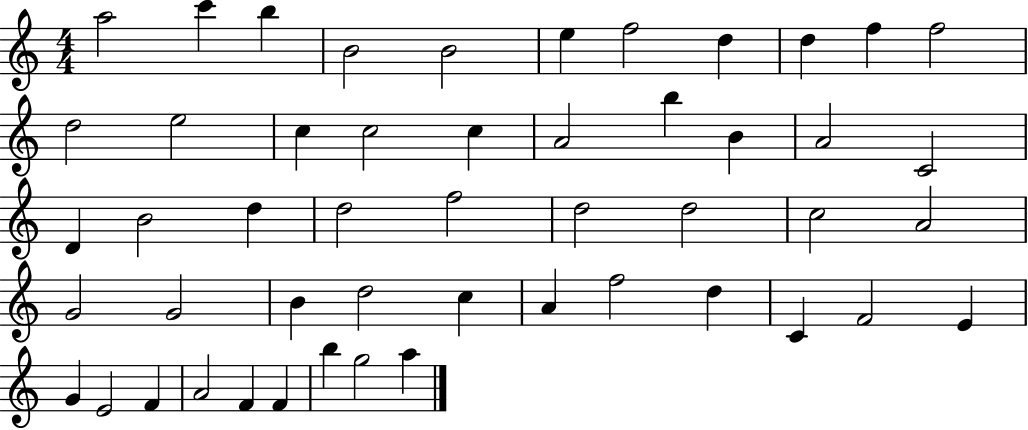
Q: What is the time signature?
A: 4/4